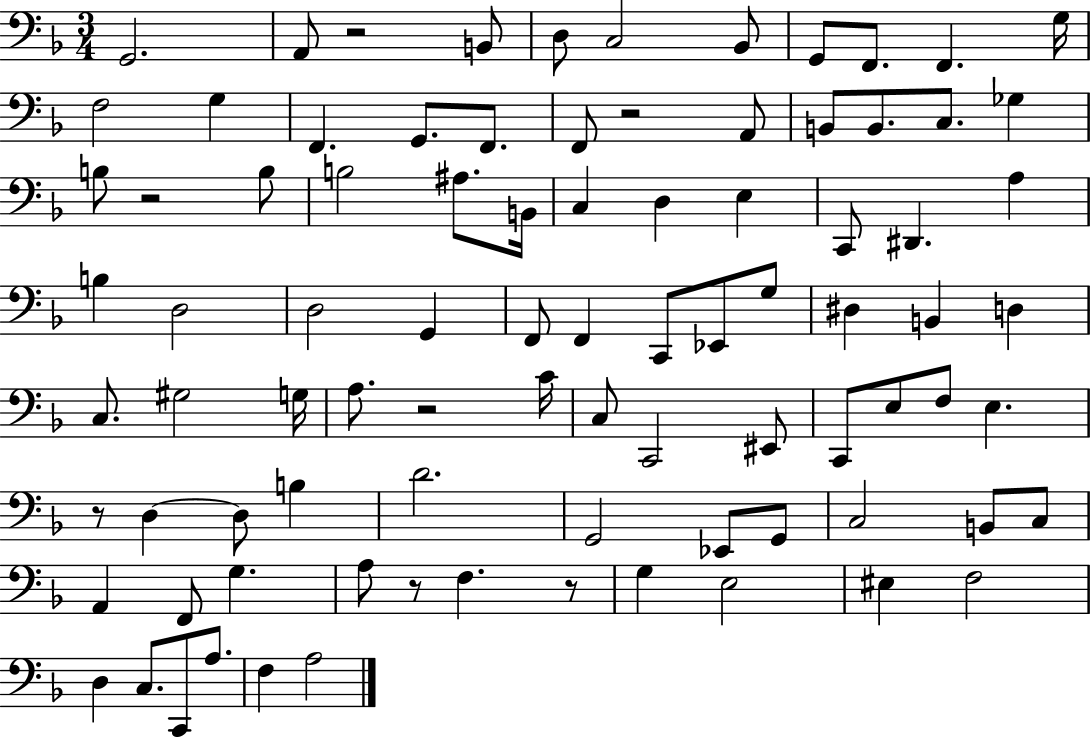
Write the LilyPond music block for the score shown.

{
  \clef bass
  \numericTimeSignature
  \time 3/4
  \key f \major
  g,2. | a,8 r2 b,8 | d8 c2 bes,8 | g,8 f,8. f,4. g16 | \break f2 g4 | f,4. g,8. f,8. | f,8 r2 a,8 | b,8 b,8. c8. ges4 | \break b8 r2 b8 | b2 ais8. b,16 | c4 d4 e4 | c,8 dis,4. a4 | \break b4 d2 | d2 g,4 | f,8 f,4 c,8 ees,8 g8 | dis4 b,4 d4 | \break c8. gis2 g16 | a8. r2 c'16 | c8 c,2 eis,8 | c,8 e8 f8 e4. | \break r8 d4~ d8 b4 | d'2. | g,2 ees,8 g,8 | c2 b,8 c8 | \break a,4 f,8 g4. | a8 r8 f4. r8 | g4 e2 | eis4 f2 | \break d4 c8. c,8 a8. | f4 a2 | \bar "|."
}